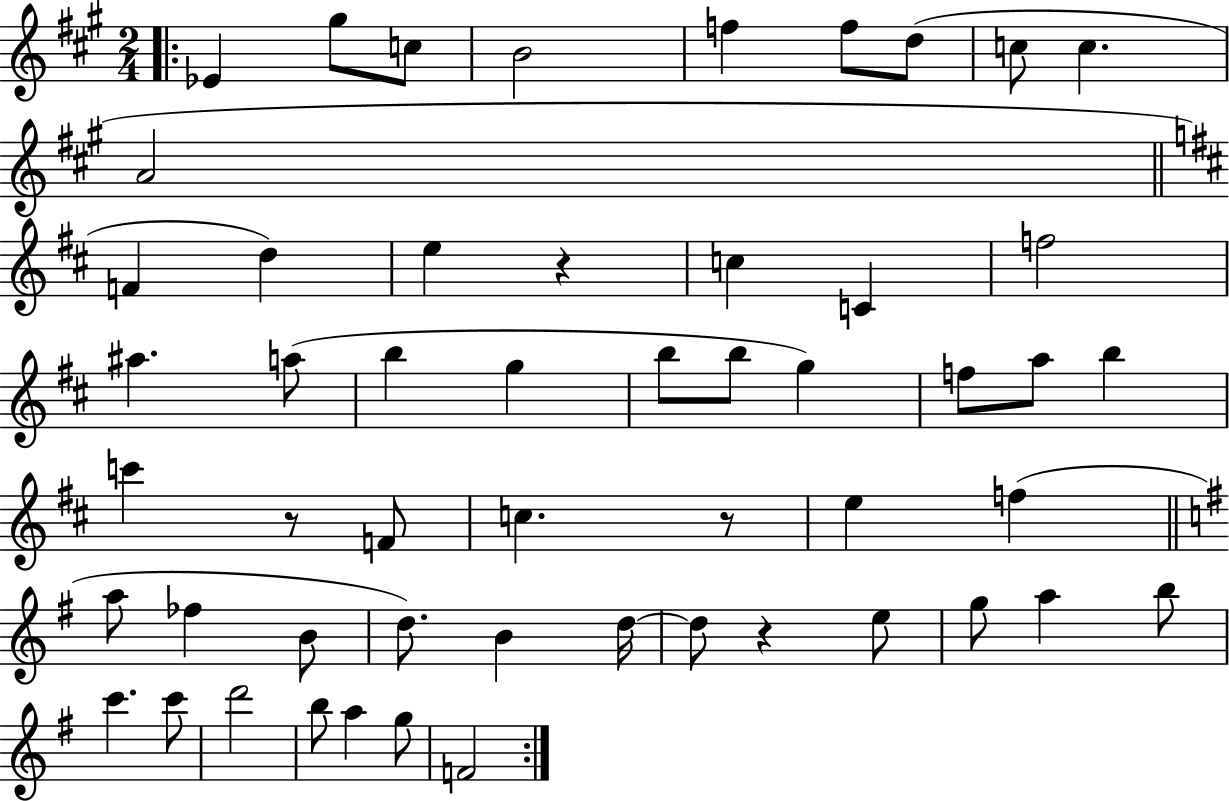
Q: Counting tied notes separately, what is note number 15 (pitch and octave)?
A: C4